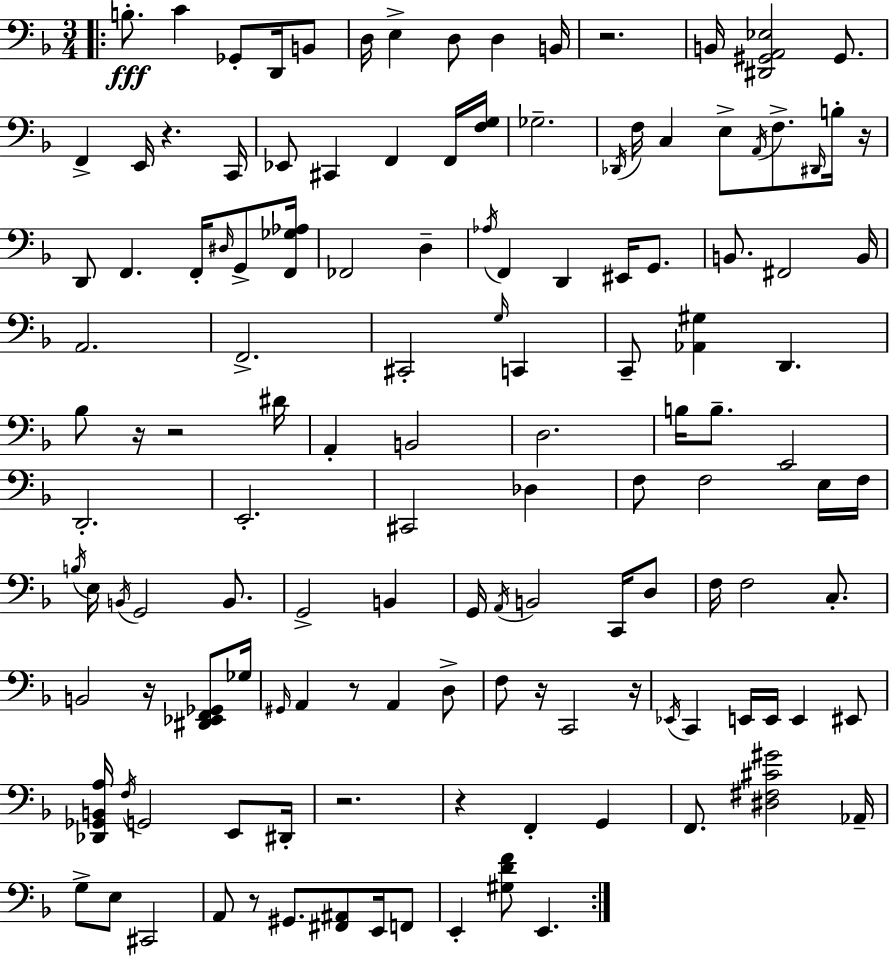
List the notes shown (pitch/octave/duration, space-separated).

B3/e. C4/q Gb2/e D2/s B2/e D3/s E3/q D3/e D3/q B2/s R/h. B2/s [D#2,G#2,A2,Eb3]/h G#2/e. F2/q E2/s R/q. C2/s Eb2/e C#2/q F2/q F2/s [F3,G3]/s Gb3/h. {Db2/s} F3/s C3/q E3/e {A2/s} F3/e. {D#2/s} B3/s R/s D2/e F2/q. F2/s {D#3/s} G2/e [F2,Gb3,Ab3]/s Fb2/h D3/q {Ab3/s} F2/q D2/q E#2/s G2/e. B2/e. F#2/h B2/s A2/h. F2/h. C#2/h {G3/s} C2/q C2/e [Ab2,G#3]/q D2/q. Bb3/e R/s R/h D#4/s A2/q B2/h D3/h. B3/s B3/e. E2/h D2/h. E2/h. C#2/h Db3/q F3/e F3/h E3/s F3/s {B3/s} E3/s {B2/s} G2/h B2/e. G2/h B2/q G2/s {A2/s} B2/h C2/s D3/e F3/s F3/h C3/e. B2/h R/s [D#2,Eb2,F2,Gb2]/e Gb3/s {G#2/s} A2/q R/e A2/q D3/e F3/e R/s C2/h R/s {Eb2/s} C2/q E2/s E2/s E2/q E#2/e [Db2,Gb2,B2,A3]/s {F3/s} G2/h E2/e D#2/s R/h. R/q F2/q G2/q F2/e. [D#3,F#3,C#4,G#4]/h Ab2/s G3/e E3/e C#2/h A2/e R/e G#2/e. [F#2,A#2]/e E2/s F2/e E2/q [G#3,D4,F4]/e E2/q.